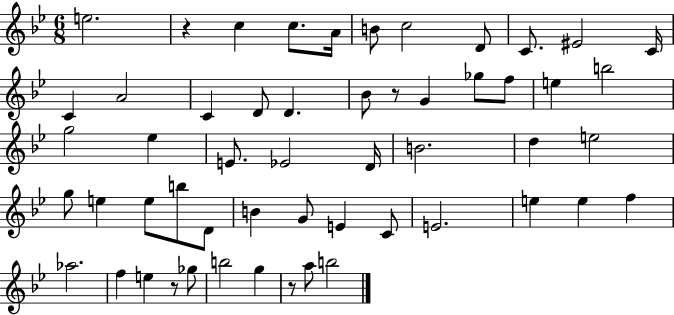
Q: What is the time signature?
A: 6/8